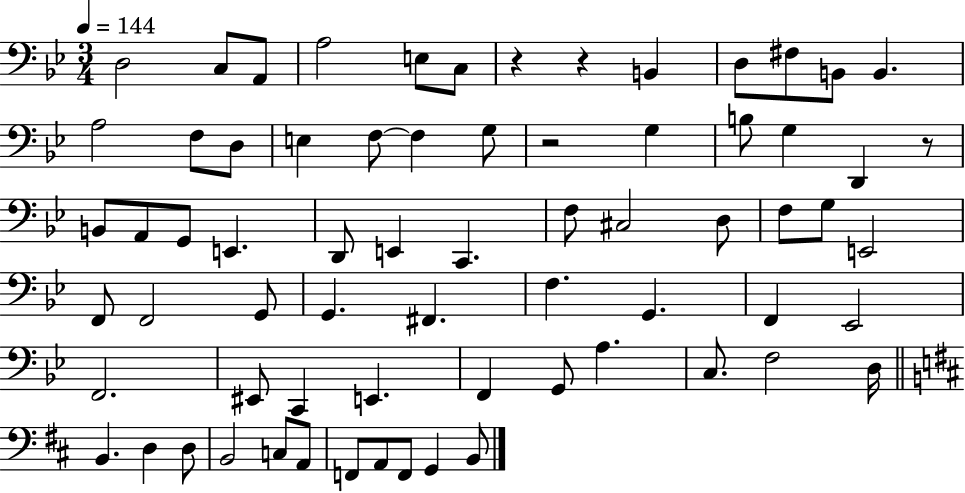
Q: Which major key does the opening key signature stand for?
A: Bb major